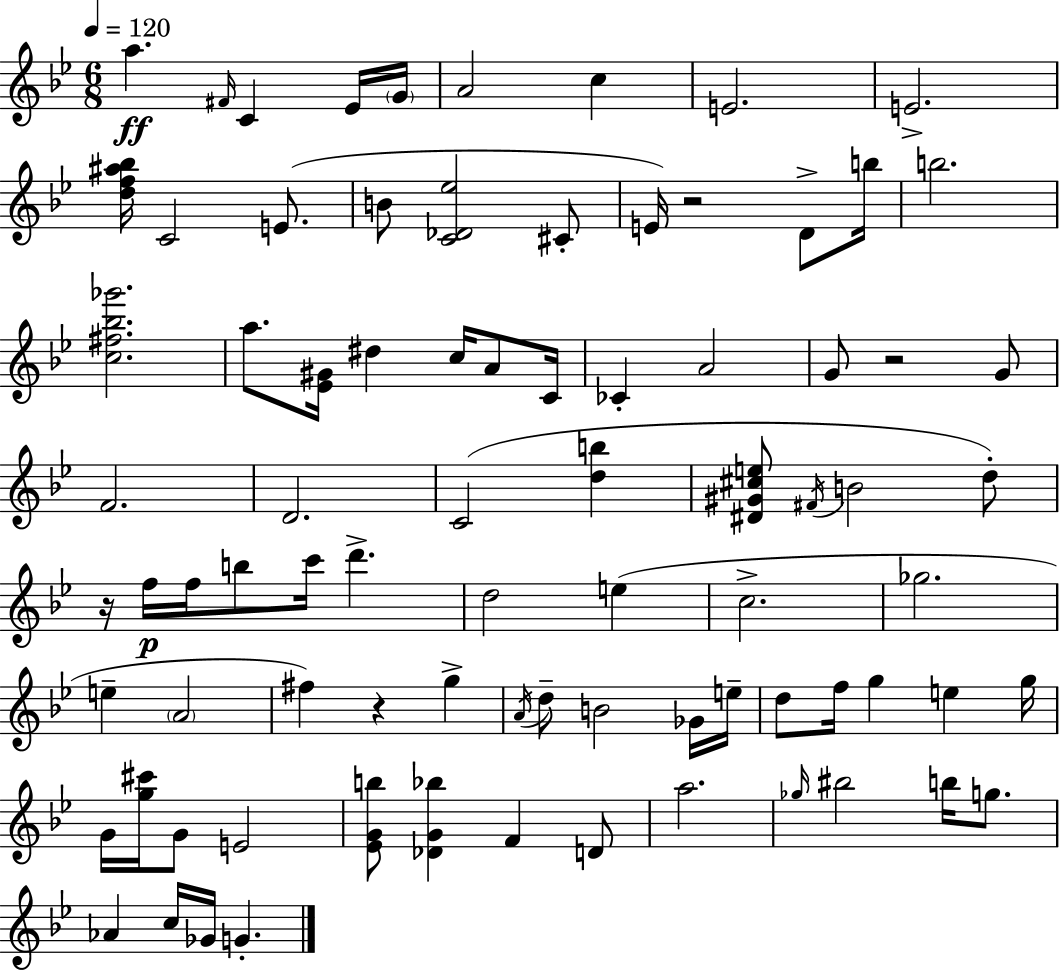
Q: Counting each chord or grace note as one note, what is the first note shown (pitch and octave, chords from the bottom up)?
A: A5